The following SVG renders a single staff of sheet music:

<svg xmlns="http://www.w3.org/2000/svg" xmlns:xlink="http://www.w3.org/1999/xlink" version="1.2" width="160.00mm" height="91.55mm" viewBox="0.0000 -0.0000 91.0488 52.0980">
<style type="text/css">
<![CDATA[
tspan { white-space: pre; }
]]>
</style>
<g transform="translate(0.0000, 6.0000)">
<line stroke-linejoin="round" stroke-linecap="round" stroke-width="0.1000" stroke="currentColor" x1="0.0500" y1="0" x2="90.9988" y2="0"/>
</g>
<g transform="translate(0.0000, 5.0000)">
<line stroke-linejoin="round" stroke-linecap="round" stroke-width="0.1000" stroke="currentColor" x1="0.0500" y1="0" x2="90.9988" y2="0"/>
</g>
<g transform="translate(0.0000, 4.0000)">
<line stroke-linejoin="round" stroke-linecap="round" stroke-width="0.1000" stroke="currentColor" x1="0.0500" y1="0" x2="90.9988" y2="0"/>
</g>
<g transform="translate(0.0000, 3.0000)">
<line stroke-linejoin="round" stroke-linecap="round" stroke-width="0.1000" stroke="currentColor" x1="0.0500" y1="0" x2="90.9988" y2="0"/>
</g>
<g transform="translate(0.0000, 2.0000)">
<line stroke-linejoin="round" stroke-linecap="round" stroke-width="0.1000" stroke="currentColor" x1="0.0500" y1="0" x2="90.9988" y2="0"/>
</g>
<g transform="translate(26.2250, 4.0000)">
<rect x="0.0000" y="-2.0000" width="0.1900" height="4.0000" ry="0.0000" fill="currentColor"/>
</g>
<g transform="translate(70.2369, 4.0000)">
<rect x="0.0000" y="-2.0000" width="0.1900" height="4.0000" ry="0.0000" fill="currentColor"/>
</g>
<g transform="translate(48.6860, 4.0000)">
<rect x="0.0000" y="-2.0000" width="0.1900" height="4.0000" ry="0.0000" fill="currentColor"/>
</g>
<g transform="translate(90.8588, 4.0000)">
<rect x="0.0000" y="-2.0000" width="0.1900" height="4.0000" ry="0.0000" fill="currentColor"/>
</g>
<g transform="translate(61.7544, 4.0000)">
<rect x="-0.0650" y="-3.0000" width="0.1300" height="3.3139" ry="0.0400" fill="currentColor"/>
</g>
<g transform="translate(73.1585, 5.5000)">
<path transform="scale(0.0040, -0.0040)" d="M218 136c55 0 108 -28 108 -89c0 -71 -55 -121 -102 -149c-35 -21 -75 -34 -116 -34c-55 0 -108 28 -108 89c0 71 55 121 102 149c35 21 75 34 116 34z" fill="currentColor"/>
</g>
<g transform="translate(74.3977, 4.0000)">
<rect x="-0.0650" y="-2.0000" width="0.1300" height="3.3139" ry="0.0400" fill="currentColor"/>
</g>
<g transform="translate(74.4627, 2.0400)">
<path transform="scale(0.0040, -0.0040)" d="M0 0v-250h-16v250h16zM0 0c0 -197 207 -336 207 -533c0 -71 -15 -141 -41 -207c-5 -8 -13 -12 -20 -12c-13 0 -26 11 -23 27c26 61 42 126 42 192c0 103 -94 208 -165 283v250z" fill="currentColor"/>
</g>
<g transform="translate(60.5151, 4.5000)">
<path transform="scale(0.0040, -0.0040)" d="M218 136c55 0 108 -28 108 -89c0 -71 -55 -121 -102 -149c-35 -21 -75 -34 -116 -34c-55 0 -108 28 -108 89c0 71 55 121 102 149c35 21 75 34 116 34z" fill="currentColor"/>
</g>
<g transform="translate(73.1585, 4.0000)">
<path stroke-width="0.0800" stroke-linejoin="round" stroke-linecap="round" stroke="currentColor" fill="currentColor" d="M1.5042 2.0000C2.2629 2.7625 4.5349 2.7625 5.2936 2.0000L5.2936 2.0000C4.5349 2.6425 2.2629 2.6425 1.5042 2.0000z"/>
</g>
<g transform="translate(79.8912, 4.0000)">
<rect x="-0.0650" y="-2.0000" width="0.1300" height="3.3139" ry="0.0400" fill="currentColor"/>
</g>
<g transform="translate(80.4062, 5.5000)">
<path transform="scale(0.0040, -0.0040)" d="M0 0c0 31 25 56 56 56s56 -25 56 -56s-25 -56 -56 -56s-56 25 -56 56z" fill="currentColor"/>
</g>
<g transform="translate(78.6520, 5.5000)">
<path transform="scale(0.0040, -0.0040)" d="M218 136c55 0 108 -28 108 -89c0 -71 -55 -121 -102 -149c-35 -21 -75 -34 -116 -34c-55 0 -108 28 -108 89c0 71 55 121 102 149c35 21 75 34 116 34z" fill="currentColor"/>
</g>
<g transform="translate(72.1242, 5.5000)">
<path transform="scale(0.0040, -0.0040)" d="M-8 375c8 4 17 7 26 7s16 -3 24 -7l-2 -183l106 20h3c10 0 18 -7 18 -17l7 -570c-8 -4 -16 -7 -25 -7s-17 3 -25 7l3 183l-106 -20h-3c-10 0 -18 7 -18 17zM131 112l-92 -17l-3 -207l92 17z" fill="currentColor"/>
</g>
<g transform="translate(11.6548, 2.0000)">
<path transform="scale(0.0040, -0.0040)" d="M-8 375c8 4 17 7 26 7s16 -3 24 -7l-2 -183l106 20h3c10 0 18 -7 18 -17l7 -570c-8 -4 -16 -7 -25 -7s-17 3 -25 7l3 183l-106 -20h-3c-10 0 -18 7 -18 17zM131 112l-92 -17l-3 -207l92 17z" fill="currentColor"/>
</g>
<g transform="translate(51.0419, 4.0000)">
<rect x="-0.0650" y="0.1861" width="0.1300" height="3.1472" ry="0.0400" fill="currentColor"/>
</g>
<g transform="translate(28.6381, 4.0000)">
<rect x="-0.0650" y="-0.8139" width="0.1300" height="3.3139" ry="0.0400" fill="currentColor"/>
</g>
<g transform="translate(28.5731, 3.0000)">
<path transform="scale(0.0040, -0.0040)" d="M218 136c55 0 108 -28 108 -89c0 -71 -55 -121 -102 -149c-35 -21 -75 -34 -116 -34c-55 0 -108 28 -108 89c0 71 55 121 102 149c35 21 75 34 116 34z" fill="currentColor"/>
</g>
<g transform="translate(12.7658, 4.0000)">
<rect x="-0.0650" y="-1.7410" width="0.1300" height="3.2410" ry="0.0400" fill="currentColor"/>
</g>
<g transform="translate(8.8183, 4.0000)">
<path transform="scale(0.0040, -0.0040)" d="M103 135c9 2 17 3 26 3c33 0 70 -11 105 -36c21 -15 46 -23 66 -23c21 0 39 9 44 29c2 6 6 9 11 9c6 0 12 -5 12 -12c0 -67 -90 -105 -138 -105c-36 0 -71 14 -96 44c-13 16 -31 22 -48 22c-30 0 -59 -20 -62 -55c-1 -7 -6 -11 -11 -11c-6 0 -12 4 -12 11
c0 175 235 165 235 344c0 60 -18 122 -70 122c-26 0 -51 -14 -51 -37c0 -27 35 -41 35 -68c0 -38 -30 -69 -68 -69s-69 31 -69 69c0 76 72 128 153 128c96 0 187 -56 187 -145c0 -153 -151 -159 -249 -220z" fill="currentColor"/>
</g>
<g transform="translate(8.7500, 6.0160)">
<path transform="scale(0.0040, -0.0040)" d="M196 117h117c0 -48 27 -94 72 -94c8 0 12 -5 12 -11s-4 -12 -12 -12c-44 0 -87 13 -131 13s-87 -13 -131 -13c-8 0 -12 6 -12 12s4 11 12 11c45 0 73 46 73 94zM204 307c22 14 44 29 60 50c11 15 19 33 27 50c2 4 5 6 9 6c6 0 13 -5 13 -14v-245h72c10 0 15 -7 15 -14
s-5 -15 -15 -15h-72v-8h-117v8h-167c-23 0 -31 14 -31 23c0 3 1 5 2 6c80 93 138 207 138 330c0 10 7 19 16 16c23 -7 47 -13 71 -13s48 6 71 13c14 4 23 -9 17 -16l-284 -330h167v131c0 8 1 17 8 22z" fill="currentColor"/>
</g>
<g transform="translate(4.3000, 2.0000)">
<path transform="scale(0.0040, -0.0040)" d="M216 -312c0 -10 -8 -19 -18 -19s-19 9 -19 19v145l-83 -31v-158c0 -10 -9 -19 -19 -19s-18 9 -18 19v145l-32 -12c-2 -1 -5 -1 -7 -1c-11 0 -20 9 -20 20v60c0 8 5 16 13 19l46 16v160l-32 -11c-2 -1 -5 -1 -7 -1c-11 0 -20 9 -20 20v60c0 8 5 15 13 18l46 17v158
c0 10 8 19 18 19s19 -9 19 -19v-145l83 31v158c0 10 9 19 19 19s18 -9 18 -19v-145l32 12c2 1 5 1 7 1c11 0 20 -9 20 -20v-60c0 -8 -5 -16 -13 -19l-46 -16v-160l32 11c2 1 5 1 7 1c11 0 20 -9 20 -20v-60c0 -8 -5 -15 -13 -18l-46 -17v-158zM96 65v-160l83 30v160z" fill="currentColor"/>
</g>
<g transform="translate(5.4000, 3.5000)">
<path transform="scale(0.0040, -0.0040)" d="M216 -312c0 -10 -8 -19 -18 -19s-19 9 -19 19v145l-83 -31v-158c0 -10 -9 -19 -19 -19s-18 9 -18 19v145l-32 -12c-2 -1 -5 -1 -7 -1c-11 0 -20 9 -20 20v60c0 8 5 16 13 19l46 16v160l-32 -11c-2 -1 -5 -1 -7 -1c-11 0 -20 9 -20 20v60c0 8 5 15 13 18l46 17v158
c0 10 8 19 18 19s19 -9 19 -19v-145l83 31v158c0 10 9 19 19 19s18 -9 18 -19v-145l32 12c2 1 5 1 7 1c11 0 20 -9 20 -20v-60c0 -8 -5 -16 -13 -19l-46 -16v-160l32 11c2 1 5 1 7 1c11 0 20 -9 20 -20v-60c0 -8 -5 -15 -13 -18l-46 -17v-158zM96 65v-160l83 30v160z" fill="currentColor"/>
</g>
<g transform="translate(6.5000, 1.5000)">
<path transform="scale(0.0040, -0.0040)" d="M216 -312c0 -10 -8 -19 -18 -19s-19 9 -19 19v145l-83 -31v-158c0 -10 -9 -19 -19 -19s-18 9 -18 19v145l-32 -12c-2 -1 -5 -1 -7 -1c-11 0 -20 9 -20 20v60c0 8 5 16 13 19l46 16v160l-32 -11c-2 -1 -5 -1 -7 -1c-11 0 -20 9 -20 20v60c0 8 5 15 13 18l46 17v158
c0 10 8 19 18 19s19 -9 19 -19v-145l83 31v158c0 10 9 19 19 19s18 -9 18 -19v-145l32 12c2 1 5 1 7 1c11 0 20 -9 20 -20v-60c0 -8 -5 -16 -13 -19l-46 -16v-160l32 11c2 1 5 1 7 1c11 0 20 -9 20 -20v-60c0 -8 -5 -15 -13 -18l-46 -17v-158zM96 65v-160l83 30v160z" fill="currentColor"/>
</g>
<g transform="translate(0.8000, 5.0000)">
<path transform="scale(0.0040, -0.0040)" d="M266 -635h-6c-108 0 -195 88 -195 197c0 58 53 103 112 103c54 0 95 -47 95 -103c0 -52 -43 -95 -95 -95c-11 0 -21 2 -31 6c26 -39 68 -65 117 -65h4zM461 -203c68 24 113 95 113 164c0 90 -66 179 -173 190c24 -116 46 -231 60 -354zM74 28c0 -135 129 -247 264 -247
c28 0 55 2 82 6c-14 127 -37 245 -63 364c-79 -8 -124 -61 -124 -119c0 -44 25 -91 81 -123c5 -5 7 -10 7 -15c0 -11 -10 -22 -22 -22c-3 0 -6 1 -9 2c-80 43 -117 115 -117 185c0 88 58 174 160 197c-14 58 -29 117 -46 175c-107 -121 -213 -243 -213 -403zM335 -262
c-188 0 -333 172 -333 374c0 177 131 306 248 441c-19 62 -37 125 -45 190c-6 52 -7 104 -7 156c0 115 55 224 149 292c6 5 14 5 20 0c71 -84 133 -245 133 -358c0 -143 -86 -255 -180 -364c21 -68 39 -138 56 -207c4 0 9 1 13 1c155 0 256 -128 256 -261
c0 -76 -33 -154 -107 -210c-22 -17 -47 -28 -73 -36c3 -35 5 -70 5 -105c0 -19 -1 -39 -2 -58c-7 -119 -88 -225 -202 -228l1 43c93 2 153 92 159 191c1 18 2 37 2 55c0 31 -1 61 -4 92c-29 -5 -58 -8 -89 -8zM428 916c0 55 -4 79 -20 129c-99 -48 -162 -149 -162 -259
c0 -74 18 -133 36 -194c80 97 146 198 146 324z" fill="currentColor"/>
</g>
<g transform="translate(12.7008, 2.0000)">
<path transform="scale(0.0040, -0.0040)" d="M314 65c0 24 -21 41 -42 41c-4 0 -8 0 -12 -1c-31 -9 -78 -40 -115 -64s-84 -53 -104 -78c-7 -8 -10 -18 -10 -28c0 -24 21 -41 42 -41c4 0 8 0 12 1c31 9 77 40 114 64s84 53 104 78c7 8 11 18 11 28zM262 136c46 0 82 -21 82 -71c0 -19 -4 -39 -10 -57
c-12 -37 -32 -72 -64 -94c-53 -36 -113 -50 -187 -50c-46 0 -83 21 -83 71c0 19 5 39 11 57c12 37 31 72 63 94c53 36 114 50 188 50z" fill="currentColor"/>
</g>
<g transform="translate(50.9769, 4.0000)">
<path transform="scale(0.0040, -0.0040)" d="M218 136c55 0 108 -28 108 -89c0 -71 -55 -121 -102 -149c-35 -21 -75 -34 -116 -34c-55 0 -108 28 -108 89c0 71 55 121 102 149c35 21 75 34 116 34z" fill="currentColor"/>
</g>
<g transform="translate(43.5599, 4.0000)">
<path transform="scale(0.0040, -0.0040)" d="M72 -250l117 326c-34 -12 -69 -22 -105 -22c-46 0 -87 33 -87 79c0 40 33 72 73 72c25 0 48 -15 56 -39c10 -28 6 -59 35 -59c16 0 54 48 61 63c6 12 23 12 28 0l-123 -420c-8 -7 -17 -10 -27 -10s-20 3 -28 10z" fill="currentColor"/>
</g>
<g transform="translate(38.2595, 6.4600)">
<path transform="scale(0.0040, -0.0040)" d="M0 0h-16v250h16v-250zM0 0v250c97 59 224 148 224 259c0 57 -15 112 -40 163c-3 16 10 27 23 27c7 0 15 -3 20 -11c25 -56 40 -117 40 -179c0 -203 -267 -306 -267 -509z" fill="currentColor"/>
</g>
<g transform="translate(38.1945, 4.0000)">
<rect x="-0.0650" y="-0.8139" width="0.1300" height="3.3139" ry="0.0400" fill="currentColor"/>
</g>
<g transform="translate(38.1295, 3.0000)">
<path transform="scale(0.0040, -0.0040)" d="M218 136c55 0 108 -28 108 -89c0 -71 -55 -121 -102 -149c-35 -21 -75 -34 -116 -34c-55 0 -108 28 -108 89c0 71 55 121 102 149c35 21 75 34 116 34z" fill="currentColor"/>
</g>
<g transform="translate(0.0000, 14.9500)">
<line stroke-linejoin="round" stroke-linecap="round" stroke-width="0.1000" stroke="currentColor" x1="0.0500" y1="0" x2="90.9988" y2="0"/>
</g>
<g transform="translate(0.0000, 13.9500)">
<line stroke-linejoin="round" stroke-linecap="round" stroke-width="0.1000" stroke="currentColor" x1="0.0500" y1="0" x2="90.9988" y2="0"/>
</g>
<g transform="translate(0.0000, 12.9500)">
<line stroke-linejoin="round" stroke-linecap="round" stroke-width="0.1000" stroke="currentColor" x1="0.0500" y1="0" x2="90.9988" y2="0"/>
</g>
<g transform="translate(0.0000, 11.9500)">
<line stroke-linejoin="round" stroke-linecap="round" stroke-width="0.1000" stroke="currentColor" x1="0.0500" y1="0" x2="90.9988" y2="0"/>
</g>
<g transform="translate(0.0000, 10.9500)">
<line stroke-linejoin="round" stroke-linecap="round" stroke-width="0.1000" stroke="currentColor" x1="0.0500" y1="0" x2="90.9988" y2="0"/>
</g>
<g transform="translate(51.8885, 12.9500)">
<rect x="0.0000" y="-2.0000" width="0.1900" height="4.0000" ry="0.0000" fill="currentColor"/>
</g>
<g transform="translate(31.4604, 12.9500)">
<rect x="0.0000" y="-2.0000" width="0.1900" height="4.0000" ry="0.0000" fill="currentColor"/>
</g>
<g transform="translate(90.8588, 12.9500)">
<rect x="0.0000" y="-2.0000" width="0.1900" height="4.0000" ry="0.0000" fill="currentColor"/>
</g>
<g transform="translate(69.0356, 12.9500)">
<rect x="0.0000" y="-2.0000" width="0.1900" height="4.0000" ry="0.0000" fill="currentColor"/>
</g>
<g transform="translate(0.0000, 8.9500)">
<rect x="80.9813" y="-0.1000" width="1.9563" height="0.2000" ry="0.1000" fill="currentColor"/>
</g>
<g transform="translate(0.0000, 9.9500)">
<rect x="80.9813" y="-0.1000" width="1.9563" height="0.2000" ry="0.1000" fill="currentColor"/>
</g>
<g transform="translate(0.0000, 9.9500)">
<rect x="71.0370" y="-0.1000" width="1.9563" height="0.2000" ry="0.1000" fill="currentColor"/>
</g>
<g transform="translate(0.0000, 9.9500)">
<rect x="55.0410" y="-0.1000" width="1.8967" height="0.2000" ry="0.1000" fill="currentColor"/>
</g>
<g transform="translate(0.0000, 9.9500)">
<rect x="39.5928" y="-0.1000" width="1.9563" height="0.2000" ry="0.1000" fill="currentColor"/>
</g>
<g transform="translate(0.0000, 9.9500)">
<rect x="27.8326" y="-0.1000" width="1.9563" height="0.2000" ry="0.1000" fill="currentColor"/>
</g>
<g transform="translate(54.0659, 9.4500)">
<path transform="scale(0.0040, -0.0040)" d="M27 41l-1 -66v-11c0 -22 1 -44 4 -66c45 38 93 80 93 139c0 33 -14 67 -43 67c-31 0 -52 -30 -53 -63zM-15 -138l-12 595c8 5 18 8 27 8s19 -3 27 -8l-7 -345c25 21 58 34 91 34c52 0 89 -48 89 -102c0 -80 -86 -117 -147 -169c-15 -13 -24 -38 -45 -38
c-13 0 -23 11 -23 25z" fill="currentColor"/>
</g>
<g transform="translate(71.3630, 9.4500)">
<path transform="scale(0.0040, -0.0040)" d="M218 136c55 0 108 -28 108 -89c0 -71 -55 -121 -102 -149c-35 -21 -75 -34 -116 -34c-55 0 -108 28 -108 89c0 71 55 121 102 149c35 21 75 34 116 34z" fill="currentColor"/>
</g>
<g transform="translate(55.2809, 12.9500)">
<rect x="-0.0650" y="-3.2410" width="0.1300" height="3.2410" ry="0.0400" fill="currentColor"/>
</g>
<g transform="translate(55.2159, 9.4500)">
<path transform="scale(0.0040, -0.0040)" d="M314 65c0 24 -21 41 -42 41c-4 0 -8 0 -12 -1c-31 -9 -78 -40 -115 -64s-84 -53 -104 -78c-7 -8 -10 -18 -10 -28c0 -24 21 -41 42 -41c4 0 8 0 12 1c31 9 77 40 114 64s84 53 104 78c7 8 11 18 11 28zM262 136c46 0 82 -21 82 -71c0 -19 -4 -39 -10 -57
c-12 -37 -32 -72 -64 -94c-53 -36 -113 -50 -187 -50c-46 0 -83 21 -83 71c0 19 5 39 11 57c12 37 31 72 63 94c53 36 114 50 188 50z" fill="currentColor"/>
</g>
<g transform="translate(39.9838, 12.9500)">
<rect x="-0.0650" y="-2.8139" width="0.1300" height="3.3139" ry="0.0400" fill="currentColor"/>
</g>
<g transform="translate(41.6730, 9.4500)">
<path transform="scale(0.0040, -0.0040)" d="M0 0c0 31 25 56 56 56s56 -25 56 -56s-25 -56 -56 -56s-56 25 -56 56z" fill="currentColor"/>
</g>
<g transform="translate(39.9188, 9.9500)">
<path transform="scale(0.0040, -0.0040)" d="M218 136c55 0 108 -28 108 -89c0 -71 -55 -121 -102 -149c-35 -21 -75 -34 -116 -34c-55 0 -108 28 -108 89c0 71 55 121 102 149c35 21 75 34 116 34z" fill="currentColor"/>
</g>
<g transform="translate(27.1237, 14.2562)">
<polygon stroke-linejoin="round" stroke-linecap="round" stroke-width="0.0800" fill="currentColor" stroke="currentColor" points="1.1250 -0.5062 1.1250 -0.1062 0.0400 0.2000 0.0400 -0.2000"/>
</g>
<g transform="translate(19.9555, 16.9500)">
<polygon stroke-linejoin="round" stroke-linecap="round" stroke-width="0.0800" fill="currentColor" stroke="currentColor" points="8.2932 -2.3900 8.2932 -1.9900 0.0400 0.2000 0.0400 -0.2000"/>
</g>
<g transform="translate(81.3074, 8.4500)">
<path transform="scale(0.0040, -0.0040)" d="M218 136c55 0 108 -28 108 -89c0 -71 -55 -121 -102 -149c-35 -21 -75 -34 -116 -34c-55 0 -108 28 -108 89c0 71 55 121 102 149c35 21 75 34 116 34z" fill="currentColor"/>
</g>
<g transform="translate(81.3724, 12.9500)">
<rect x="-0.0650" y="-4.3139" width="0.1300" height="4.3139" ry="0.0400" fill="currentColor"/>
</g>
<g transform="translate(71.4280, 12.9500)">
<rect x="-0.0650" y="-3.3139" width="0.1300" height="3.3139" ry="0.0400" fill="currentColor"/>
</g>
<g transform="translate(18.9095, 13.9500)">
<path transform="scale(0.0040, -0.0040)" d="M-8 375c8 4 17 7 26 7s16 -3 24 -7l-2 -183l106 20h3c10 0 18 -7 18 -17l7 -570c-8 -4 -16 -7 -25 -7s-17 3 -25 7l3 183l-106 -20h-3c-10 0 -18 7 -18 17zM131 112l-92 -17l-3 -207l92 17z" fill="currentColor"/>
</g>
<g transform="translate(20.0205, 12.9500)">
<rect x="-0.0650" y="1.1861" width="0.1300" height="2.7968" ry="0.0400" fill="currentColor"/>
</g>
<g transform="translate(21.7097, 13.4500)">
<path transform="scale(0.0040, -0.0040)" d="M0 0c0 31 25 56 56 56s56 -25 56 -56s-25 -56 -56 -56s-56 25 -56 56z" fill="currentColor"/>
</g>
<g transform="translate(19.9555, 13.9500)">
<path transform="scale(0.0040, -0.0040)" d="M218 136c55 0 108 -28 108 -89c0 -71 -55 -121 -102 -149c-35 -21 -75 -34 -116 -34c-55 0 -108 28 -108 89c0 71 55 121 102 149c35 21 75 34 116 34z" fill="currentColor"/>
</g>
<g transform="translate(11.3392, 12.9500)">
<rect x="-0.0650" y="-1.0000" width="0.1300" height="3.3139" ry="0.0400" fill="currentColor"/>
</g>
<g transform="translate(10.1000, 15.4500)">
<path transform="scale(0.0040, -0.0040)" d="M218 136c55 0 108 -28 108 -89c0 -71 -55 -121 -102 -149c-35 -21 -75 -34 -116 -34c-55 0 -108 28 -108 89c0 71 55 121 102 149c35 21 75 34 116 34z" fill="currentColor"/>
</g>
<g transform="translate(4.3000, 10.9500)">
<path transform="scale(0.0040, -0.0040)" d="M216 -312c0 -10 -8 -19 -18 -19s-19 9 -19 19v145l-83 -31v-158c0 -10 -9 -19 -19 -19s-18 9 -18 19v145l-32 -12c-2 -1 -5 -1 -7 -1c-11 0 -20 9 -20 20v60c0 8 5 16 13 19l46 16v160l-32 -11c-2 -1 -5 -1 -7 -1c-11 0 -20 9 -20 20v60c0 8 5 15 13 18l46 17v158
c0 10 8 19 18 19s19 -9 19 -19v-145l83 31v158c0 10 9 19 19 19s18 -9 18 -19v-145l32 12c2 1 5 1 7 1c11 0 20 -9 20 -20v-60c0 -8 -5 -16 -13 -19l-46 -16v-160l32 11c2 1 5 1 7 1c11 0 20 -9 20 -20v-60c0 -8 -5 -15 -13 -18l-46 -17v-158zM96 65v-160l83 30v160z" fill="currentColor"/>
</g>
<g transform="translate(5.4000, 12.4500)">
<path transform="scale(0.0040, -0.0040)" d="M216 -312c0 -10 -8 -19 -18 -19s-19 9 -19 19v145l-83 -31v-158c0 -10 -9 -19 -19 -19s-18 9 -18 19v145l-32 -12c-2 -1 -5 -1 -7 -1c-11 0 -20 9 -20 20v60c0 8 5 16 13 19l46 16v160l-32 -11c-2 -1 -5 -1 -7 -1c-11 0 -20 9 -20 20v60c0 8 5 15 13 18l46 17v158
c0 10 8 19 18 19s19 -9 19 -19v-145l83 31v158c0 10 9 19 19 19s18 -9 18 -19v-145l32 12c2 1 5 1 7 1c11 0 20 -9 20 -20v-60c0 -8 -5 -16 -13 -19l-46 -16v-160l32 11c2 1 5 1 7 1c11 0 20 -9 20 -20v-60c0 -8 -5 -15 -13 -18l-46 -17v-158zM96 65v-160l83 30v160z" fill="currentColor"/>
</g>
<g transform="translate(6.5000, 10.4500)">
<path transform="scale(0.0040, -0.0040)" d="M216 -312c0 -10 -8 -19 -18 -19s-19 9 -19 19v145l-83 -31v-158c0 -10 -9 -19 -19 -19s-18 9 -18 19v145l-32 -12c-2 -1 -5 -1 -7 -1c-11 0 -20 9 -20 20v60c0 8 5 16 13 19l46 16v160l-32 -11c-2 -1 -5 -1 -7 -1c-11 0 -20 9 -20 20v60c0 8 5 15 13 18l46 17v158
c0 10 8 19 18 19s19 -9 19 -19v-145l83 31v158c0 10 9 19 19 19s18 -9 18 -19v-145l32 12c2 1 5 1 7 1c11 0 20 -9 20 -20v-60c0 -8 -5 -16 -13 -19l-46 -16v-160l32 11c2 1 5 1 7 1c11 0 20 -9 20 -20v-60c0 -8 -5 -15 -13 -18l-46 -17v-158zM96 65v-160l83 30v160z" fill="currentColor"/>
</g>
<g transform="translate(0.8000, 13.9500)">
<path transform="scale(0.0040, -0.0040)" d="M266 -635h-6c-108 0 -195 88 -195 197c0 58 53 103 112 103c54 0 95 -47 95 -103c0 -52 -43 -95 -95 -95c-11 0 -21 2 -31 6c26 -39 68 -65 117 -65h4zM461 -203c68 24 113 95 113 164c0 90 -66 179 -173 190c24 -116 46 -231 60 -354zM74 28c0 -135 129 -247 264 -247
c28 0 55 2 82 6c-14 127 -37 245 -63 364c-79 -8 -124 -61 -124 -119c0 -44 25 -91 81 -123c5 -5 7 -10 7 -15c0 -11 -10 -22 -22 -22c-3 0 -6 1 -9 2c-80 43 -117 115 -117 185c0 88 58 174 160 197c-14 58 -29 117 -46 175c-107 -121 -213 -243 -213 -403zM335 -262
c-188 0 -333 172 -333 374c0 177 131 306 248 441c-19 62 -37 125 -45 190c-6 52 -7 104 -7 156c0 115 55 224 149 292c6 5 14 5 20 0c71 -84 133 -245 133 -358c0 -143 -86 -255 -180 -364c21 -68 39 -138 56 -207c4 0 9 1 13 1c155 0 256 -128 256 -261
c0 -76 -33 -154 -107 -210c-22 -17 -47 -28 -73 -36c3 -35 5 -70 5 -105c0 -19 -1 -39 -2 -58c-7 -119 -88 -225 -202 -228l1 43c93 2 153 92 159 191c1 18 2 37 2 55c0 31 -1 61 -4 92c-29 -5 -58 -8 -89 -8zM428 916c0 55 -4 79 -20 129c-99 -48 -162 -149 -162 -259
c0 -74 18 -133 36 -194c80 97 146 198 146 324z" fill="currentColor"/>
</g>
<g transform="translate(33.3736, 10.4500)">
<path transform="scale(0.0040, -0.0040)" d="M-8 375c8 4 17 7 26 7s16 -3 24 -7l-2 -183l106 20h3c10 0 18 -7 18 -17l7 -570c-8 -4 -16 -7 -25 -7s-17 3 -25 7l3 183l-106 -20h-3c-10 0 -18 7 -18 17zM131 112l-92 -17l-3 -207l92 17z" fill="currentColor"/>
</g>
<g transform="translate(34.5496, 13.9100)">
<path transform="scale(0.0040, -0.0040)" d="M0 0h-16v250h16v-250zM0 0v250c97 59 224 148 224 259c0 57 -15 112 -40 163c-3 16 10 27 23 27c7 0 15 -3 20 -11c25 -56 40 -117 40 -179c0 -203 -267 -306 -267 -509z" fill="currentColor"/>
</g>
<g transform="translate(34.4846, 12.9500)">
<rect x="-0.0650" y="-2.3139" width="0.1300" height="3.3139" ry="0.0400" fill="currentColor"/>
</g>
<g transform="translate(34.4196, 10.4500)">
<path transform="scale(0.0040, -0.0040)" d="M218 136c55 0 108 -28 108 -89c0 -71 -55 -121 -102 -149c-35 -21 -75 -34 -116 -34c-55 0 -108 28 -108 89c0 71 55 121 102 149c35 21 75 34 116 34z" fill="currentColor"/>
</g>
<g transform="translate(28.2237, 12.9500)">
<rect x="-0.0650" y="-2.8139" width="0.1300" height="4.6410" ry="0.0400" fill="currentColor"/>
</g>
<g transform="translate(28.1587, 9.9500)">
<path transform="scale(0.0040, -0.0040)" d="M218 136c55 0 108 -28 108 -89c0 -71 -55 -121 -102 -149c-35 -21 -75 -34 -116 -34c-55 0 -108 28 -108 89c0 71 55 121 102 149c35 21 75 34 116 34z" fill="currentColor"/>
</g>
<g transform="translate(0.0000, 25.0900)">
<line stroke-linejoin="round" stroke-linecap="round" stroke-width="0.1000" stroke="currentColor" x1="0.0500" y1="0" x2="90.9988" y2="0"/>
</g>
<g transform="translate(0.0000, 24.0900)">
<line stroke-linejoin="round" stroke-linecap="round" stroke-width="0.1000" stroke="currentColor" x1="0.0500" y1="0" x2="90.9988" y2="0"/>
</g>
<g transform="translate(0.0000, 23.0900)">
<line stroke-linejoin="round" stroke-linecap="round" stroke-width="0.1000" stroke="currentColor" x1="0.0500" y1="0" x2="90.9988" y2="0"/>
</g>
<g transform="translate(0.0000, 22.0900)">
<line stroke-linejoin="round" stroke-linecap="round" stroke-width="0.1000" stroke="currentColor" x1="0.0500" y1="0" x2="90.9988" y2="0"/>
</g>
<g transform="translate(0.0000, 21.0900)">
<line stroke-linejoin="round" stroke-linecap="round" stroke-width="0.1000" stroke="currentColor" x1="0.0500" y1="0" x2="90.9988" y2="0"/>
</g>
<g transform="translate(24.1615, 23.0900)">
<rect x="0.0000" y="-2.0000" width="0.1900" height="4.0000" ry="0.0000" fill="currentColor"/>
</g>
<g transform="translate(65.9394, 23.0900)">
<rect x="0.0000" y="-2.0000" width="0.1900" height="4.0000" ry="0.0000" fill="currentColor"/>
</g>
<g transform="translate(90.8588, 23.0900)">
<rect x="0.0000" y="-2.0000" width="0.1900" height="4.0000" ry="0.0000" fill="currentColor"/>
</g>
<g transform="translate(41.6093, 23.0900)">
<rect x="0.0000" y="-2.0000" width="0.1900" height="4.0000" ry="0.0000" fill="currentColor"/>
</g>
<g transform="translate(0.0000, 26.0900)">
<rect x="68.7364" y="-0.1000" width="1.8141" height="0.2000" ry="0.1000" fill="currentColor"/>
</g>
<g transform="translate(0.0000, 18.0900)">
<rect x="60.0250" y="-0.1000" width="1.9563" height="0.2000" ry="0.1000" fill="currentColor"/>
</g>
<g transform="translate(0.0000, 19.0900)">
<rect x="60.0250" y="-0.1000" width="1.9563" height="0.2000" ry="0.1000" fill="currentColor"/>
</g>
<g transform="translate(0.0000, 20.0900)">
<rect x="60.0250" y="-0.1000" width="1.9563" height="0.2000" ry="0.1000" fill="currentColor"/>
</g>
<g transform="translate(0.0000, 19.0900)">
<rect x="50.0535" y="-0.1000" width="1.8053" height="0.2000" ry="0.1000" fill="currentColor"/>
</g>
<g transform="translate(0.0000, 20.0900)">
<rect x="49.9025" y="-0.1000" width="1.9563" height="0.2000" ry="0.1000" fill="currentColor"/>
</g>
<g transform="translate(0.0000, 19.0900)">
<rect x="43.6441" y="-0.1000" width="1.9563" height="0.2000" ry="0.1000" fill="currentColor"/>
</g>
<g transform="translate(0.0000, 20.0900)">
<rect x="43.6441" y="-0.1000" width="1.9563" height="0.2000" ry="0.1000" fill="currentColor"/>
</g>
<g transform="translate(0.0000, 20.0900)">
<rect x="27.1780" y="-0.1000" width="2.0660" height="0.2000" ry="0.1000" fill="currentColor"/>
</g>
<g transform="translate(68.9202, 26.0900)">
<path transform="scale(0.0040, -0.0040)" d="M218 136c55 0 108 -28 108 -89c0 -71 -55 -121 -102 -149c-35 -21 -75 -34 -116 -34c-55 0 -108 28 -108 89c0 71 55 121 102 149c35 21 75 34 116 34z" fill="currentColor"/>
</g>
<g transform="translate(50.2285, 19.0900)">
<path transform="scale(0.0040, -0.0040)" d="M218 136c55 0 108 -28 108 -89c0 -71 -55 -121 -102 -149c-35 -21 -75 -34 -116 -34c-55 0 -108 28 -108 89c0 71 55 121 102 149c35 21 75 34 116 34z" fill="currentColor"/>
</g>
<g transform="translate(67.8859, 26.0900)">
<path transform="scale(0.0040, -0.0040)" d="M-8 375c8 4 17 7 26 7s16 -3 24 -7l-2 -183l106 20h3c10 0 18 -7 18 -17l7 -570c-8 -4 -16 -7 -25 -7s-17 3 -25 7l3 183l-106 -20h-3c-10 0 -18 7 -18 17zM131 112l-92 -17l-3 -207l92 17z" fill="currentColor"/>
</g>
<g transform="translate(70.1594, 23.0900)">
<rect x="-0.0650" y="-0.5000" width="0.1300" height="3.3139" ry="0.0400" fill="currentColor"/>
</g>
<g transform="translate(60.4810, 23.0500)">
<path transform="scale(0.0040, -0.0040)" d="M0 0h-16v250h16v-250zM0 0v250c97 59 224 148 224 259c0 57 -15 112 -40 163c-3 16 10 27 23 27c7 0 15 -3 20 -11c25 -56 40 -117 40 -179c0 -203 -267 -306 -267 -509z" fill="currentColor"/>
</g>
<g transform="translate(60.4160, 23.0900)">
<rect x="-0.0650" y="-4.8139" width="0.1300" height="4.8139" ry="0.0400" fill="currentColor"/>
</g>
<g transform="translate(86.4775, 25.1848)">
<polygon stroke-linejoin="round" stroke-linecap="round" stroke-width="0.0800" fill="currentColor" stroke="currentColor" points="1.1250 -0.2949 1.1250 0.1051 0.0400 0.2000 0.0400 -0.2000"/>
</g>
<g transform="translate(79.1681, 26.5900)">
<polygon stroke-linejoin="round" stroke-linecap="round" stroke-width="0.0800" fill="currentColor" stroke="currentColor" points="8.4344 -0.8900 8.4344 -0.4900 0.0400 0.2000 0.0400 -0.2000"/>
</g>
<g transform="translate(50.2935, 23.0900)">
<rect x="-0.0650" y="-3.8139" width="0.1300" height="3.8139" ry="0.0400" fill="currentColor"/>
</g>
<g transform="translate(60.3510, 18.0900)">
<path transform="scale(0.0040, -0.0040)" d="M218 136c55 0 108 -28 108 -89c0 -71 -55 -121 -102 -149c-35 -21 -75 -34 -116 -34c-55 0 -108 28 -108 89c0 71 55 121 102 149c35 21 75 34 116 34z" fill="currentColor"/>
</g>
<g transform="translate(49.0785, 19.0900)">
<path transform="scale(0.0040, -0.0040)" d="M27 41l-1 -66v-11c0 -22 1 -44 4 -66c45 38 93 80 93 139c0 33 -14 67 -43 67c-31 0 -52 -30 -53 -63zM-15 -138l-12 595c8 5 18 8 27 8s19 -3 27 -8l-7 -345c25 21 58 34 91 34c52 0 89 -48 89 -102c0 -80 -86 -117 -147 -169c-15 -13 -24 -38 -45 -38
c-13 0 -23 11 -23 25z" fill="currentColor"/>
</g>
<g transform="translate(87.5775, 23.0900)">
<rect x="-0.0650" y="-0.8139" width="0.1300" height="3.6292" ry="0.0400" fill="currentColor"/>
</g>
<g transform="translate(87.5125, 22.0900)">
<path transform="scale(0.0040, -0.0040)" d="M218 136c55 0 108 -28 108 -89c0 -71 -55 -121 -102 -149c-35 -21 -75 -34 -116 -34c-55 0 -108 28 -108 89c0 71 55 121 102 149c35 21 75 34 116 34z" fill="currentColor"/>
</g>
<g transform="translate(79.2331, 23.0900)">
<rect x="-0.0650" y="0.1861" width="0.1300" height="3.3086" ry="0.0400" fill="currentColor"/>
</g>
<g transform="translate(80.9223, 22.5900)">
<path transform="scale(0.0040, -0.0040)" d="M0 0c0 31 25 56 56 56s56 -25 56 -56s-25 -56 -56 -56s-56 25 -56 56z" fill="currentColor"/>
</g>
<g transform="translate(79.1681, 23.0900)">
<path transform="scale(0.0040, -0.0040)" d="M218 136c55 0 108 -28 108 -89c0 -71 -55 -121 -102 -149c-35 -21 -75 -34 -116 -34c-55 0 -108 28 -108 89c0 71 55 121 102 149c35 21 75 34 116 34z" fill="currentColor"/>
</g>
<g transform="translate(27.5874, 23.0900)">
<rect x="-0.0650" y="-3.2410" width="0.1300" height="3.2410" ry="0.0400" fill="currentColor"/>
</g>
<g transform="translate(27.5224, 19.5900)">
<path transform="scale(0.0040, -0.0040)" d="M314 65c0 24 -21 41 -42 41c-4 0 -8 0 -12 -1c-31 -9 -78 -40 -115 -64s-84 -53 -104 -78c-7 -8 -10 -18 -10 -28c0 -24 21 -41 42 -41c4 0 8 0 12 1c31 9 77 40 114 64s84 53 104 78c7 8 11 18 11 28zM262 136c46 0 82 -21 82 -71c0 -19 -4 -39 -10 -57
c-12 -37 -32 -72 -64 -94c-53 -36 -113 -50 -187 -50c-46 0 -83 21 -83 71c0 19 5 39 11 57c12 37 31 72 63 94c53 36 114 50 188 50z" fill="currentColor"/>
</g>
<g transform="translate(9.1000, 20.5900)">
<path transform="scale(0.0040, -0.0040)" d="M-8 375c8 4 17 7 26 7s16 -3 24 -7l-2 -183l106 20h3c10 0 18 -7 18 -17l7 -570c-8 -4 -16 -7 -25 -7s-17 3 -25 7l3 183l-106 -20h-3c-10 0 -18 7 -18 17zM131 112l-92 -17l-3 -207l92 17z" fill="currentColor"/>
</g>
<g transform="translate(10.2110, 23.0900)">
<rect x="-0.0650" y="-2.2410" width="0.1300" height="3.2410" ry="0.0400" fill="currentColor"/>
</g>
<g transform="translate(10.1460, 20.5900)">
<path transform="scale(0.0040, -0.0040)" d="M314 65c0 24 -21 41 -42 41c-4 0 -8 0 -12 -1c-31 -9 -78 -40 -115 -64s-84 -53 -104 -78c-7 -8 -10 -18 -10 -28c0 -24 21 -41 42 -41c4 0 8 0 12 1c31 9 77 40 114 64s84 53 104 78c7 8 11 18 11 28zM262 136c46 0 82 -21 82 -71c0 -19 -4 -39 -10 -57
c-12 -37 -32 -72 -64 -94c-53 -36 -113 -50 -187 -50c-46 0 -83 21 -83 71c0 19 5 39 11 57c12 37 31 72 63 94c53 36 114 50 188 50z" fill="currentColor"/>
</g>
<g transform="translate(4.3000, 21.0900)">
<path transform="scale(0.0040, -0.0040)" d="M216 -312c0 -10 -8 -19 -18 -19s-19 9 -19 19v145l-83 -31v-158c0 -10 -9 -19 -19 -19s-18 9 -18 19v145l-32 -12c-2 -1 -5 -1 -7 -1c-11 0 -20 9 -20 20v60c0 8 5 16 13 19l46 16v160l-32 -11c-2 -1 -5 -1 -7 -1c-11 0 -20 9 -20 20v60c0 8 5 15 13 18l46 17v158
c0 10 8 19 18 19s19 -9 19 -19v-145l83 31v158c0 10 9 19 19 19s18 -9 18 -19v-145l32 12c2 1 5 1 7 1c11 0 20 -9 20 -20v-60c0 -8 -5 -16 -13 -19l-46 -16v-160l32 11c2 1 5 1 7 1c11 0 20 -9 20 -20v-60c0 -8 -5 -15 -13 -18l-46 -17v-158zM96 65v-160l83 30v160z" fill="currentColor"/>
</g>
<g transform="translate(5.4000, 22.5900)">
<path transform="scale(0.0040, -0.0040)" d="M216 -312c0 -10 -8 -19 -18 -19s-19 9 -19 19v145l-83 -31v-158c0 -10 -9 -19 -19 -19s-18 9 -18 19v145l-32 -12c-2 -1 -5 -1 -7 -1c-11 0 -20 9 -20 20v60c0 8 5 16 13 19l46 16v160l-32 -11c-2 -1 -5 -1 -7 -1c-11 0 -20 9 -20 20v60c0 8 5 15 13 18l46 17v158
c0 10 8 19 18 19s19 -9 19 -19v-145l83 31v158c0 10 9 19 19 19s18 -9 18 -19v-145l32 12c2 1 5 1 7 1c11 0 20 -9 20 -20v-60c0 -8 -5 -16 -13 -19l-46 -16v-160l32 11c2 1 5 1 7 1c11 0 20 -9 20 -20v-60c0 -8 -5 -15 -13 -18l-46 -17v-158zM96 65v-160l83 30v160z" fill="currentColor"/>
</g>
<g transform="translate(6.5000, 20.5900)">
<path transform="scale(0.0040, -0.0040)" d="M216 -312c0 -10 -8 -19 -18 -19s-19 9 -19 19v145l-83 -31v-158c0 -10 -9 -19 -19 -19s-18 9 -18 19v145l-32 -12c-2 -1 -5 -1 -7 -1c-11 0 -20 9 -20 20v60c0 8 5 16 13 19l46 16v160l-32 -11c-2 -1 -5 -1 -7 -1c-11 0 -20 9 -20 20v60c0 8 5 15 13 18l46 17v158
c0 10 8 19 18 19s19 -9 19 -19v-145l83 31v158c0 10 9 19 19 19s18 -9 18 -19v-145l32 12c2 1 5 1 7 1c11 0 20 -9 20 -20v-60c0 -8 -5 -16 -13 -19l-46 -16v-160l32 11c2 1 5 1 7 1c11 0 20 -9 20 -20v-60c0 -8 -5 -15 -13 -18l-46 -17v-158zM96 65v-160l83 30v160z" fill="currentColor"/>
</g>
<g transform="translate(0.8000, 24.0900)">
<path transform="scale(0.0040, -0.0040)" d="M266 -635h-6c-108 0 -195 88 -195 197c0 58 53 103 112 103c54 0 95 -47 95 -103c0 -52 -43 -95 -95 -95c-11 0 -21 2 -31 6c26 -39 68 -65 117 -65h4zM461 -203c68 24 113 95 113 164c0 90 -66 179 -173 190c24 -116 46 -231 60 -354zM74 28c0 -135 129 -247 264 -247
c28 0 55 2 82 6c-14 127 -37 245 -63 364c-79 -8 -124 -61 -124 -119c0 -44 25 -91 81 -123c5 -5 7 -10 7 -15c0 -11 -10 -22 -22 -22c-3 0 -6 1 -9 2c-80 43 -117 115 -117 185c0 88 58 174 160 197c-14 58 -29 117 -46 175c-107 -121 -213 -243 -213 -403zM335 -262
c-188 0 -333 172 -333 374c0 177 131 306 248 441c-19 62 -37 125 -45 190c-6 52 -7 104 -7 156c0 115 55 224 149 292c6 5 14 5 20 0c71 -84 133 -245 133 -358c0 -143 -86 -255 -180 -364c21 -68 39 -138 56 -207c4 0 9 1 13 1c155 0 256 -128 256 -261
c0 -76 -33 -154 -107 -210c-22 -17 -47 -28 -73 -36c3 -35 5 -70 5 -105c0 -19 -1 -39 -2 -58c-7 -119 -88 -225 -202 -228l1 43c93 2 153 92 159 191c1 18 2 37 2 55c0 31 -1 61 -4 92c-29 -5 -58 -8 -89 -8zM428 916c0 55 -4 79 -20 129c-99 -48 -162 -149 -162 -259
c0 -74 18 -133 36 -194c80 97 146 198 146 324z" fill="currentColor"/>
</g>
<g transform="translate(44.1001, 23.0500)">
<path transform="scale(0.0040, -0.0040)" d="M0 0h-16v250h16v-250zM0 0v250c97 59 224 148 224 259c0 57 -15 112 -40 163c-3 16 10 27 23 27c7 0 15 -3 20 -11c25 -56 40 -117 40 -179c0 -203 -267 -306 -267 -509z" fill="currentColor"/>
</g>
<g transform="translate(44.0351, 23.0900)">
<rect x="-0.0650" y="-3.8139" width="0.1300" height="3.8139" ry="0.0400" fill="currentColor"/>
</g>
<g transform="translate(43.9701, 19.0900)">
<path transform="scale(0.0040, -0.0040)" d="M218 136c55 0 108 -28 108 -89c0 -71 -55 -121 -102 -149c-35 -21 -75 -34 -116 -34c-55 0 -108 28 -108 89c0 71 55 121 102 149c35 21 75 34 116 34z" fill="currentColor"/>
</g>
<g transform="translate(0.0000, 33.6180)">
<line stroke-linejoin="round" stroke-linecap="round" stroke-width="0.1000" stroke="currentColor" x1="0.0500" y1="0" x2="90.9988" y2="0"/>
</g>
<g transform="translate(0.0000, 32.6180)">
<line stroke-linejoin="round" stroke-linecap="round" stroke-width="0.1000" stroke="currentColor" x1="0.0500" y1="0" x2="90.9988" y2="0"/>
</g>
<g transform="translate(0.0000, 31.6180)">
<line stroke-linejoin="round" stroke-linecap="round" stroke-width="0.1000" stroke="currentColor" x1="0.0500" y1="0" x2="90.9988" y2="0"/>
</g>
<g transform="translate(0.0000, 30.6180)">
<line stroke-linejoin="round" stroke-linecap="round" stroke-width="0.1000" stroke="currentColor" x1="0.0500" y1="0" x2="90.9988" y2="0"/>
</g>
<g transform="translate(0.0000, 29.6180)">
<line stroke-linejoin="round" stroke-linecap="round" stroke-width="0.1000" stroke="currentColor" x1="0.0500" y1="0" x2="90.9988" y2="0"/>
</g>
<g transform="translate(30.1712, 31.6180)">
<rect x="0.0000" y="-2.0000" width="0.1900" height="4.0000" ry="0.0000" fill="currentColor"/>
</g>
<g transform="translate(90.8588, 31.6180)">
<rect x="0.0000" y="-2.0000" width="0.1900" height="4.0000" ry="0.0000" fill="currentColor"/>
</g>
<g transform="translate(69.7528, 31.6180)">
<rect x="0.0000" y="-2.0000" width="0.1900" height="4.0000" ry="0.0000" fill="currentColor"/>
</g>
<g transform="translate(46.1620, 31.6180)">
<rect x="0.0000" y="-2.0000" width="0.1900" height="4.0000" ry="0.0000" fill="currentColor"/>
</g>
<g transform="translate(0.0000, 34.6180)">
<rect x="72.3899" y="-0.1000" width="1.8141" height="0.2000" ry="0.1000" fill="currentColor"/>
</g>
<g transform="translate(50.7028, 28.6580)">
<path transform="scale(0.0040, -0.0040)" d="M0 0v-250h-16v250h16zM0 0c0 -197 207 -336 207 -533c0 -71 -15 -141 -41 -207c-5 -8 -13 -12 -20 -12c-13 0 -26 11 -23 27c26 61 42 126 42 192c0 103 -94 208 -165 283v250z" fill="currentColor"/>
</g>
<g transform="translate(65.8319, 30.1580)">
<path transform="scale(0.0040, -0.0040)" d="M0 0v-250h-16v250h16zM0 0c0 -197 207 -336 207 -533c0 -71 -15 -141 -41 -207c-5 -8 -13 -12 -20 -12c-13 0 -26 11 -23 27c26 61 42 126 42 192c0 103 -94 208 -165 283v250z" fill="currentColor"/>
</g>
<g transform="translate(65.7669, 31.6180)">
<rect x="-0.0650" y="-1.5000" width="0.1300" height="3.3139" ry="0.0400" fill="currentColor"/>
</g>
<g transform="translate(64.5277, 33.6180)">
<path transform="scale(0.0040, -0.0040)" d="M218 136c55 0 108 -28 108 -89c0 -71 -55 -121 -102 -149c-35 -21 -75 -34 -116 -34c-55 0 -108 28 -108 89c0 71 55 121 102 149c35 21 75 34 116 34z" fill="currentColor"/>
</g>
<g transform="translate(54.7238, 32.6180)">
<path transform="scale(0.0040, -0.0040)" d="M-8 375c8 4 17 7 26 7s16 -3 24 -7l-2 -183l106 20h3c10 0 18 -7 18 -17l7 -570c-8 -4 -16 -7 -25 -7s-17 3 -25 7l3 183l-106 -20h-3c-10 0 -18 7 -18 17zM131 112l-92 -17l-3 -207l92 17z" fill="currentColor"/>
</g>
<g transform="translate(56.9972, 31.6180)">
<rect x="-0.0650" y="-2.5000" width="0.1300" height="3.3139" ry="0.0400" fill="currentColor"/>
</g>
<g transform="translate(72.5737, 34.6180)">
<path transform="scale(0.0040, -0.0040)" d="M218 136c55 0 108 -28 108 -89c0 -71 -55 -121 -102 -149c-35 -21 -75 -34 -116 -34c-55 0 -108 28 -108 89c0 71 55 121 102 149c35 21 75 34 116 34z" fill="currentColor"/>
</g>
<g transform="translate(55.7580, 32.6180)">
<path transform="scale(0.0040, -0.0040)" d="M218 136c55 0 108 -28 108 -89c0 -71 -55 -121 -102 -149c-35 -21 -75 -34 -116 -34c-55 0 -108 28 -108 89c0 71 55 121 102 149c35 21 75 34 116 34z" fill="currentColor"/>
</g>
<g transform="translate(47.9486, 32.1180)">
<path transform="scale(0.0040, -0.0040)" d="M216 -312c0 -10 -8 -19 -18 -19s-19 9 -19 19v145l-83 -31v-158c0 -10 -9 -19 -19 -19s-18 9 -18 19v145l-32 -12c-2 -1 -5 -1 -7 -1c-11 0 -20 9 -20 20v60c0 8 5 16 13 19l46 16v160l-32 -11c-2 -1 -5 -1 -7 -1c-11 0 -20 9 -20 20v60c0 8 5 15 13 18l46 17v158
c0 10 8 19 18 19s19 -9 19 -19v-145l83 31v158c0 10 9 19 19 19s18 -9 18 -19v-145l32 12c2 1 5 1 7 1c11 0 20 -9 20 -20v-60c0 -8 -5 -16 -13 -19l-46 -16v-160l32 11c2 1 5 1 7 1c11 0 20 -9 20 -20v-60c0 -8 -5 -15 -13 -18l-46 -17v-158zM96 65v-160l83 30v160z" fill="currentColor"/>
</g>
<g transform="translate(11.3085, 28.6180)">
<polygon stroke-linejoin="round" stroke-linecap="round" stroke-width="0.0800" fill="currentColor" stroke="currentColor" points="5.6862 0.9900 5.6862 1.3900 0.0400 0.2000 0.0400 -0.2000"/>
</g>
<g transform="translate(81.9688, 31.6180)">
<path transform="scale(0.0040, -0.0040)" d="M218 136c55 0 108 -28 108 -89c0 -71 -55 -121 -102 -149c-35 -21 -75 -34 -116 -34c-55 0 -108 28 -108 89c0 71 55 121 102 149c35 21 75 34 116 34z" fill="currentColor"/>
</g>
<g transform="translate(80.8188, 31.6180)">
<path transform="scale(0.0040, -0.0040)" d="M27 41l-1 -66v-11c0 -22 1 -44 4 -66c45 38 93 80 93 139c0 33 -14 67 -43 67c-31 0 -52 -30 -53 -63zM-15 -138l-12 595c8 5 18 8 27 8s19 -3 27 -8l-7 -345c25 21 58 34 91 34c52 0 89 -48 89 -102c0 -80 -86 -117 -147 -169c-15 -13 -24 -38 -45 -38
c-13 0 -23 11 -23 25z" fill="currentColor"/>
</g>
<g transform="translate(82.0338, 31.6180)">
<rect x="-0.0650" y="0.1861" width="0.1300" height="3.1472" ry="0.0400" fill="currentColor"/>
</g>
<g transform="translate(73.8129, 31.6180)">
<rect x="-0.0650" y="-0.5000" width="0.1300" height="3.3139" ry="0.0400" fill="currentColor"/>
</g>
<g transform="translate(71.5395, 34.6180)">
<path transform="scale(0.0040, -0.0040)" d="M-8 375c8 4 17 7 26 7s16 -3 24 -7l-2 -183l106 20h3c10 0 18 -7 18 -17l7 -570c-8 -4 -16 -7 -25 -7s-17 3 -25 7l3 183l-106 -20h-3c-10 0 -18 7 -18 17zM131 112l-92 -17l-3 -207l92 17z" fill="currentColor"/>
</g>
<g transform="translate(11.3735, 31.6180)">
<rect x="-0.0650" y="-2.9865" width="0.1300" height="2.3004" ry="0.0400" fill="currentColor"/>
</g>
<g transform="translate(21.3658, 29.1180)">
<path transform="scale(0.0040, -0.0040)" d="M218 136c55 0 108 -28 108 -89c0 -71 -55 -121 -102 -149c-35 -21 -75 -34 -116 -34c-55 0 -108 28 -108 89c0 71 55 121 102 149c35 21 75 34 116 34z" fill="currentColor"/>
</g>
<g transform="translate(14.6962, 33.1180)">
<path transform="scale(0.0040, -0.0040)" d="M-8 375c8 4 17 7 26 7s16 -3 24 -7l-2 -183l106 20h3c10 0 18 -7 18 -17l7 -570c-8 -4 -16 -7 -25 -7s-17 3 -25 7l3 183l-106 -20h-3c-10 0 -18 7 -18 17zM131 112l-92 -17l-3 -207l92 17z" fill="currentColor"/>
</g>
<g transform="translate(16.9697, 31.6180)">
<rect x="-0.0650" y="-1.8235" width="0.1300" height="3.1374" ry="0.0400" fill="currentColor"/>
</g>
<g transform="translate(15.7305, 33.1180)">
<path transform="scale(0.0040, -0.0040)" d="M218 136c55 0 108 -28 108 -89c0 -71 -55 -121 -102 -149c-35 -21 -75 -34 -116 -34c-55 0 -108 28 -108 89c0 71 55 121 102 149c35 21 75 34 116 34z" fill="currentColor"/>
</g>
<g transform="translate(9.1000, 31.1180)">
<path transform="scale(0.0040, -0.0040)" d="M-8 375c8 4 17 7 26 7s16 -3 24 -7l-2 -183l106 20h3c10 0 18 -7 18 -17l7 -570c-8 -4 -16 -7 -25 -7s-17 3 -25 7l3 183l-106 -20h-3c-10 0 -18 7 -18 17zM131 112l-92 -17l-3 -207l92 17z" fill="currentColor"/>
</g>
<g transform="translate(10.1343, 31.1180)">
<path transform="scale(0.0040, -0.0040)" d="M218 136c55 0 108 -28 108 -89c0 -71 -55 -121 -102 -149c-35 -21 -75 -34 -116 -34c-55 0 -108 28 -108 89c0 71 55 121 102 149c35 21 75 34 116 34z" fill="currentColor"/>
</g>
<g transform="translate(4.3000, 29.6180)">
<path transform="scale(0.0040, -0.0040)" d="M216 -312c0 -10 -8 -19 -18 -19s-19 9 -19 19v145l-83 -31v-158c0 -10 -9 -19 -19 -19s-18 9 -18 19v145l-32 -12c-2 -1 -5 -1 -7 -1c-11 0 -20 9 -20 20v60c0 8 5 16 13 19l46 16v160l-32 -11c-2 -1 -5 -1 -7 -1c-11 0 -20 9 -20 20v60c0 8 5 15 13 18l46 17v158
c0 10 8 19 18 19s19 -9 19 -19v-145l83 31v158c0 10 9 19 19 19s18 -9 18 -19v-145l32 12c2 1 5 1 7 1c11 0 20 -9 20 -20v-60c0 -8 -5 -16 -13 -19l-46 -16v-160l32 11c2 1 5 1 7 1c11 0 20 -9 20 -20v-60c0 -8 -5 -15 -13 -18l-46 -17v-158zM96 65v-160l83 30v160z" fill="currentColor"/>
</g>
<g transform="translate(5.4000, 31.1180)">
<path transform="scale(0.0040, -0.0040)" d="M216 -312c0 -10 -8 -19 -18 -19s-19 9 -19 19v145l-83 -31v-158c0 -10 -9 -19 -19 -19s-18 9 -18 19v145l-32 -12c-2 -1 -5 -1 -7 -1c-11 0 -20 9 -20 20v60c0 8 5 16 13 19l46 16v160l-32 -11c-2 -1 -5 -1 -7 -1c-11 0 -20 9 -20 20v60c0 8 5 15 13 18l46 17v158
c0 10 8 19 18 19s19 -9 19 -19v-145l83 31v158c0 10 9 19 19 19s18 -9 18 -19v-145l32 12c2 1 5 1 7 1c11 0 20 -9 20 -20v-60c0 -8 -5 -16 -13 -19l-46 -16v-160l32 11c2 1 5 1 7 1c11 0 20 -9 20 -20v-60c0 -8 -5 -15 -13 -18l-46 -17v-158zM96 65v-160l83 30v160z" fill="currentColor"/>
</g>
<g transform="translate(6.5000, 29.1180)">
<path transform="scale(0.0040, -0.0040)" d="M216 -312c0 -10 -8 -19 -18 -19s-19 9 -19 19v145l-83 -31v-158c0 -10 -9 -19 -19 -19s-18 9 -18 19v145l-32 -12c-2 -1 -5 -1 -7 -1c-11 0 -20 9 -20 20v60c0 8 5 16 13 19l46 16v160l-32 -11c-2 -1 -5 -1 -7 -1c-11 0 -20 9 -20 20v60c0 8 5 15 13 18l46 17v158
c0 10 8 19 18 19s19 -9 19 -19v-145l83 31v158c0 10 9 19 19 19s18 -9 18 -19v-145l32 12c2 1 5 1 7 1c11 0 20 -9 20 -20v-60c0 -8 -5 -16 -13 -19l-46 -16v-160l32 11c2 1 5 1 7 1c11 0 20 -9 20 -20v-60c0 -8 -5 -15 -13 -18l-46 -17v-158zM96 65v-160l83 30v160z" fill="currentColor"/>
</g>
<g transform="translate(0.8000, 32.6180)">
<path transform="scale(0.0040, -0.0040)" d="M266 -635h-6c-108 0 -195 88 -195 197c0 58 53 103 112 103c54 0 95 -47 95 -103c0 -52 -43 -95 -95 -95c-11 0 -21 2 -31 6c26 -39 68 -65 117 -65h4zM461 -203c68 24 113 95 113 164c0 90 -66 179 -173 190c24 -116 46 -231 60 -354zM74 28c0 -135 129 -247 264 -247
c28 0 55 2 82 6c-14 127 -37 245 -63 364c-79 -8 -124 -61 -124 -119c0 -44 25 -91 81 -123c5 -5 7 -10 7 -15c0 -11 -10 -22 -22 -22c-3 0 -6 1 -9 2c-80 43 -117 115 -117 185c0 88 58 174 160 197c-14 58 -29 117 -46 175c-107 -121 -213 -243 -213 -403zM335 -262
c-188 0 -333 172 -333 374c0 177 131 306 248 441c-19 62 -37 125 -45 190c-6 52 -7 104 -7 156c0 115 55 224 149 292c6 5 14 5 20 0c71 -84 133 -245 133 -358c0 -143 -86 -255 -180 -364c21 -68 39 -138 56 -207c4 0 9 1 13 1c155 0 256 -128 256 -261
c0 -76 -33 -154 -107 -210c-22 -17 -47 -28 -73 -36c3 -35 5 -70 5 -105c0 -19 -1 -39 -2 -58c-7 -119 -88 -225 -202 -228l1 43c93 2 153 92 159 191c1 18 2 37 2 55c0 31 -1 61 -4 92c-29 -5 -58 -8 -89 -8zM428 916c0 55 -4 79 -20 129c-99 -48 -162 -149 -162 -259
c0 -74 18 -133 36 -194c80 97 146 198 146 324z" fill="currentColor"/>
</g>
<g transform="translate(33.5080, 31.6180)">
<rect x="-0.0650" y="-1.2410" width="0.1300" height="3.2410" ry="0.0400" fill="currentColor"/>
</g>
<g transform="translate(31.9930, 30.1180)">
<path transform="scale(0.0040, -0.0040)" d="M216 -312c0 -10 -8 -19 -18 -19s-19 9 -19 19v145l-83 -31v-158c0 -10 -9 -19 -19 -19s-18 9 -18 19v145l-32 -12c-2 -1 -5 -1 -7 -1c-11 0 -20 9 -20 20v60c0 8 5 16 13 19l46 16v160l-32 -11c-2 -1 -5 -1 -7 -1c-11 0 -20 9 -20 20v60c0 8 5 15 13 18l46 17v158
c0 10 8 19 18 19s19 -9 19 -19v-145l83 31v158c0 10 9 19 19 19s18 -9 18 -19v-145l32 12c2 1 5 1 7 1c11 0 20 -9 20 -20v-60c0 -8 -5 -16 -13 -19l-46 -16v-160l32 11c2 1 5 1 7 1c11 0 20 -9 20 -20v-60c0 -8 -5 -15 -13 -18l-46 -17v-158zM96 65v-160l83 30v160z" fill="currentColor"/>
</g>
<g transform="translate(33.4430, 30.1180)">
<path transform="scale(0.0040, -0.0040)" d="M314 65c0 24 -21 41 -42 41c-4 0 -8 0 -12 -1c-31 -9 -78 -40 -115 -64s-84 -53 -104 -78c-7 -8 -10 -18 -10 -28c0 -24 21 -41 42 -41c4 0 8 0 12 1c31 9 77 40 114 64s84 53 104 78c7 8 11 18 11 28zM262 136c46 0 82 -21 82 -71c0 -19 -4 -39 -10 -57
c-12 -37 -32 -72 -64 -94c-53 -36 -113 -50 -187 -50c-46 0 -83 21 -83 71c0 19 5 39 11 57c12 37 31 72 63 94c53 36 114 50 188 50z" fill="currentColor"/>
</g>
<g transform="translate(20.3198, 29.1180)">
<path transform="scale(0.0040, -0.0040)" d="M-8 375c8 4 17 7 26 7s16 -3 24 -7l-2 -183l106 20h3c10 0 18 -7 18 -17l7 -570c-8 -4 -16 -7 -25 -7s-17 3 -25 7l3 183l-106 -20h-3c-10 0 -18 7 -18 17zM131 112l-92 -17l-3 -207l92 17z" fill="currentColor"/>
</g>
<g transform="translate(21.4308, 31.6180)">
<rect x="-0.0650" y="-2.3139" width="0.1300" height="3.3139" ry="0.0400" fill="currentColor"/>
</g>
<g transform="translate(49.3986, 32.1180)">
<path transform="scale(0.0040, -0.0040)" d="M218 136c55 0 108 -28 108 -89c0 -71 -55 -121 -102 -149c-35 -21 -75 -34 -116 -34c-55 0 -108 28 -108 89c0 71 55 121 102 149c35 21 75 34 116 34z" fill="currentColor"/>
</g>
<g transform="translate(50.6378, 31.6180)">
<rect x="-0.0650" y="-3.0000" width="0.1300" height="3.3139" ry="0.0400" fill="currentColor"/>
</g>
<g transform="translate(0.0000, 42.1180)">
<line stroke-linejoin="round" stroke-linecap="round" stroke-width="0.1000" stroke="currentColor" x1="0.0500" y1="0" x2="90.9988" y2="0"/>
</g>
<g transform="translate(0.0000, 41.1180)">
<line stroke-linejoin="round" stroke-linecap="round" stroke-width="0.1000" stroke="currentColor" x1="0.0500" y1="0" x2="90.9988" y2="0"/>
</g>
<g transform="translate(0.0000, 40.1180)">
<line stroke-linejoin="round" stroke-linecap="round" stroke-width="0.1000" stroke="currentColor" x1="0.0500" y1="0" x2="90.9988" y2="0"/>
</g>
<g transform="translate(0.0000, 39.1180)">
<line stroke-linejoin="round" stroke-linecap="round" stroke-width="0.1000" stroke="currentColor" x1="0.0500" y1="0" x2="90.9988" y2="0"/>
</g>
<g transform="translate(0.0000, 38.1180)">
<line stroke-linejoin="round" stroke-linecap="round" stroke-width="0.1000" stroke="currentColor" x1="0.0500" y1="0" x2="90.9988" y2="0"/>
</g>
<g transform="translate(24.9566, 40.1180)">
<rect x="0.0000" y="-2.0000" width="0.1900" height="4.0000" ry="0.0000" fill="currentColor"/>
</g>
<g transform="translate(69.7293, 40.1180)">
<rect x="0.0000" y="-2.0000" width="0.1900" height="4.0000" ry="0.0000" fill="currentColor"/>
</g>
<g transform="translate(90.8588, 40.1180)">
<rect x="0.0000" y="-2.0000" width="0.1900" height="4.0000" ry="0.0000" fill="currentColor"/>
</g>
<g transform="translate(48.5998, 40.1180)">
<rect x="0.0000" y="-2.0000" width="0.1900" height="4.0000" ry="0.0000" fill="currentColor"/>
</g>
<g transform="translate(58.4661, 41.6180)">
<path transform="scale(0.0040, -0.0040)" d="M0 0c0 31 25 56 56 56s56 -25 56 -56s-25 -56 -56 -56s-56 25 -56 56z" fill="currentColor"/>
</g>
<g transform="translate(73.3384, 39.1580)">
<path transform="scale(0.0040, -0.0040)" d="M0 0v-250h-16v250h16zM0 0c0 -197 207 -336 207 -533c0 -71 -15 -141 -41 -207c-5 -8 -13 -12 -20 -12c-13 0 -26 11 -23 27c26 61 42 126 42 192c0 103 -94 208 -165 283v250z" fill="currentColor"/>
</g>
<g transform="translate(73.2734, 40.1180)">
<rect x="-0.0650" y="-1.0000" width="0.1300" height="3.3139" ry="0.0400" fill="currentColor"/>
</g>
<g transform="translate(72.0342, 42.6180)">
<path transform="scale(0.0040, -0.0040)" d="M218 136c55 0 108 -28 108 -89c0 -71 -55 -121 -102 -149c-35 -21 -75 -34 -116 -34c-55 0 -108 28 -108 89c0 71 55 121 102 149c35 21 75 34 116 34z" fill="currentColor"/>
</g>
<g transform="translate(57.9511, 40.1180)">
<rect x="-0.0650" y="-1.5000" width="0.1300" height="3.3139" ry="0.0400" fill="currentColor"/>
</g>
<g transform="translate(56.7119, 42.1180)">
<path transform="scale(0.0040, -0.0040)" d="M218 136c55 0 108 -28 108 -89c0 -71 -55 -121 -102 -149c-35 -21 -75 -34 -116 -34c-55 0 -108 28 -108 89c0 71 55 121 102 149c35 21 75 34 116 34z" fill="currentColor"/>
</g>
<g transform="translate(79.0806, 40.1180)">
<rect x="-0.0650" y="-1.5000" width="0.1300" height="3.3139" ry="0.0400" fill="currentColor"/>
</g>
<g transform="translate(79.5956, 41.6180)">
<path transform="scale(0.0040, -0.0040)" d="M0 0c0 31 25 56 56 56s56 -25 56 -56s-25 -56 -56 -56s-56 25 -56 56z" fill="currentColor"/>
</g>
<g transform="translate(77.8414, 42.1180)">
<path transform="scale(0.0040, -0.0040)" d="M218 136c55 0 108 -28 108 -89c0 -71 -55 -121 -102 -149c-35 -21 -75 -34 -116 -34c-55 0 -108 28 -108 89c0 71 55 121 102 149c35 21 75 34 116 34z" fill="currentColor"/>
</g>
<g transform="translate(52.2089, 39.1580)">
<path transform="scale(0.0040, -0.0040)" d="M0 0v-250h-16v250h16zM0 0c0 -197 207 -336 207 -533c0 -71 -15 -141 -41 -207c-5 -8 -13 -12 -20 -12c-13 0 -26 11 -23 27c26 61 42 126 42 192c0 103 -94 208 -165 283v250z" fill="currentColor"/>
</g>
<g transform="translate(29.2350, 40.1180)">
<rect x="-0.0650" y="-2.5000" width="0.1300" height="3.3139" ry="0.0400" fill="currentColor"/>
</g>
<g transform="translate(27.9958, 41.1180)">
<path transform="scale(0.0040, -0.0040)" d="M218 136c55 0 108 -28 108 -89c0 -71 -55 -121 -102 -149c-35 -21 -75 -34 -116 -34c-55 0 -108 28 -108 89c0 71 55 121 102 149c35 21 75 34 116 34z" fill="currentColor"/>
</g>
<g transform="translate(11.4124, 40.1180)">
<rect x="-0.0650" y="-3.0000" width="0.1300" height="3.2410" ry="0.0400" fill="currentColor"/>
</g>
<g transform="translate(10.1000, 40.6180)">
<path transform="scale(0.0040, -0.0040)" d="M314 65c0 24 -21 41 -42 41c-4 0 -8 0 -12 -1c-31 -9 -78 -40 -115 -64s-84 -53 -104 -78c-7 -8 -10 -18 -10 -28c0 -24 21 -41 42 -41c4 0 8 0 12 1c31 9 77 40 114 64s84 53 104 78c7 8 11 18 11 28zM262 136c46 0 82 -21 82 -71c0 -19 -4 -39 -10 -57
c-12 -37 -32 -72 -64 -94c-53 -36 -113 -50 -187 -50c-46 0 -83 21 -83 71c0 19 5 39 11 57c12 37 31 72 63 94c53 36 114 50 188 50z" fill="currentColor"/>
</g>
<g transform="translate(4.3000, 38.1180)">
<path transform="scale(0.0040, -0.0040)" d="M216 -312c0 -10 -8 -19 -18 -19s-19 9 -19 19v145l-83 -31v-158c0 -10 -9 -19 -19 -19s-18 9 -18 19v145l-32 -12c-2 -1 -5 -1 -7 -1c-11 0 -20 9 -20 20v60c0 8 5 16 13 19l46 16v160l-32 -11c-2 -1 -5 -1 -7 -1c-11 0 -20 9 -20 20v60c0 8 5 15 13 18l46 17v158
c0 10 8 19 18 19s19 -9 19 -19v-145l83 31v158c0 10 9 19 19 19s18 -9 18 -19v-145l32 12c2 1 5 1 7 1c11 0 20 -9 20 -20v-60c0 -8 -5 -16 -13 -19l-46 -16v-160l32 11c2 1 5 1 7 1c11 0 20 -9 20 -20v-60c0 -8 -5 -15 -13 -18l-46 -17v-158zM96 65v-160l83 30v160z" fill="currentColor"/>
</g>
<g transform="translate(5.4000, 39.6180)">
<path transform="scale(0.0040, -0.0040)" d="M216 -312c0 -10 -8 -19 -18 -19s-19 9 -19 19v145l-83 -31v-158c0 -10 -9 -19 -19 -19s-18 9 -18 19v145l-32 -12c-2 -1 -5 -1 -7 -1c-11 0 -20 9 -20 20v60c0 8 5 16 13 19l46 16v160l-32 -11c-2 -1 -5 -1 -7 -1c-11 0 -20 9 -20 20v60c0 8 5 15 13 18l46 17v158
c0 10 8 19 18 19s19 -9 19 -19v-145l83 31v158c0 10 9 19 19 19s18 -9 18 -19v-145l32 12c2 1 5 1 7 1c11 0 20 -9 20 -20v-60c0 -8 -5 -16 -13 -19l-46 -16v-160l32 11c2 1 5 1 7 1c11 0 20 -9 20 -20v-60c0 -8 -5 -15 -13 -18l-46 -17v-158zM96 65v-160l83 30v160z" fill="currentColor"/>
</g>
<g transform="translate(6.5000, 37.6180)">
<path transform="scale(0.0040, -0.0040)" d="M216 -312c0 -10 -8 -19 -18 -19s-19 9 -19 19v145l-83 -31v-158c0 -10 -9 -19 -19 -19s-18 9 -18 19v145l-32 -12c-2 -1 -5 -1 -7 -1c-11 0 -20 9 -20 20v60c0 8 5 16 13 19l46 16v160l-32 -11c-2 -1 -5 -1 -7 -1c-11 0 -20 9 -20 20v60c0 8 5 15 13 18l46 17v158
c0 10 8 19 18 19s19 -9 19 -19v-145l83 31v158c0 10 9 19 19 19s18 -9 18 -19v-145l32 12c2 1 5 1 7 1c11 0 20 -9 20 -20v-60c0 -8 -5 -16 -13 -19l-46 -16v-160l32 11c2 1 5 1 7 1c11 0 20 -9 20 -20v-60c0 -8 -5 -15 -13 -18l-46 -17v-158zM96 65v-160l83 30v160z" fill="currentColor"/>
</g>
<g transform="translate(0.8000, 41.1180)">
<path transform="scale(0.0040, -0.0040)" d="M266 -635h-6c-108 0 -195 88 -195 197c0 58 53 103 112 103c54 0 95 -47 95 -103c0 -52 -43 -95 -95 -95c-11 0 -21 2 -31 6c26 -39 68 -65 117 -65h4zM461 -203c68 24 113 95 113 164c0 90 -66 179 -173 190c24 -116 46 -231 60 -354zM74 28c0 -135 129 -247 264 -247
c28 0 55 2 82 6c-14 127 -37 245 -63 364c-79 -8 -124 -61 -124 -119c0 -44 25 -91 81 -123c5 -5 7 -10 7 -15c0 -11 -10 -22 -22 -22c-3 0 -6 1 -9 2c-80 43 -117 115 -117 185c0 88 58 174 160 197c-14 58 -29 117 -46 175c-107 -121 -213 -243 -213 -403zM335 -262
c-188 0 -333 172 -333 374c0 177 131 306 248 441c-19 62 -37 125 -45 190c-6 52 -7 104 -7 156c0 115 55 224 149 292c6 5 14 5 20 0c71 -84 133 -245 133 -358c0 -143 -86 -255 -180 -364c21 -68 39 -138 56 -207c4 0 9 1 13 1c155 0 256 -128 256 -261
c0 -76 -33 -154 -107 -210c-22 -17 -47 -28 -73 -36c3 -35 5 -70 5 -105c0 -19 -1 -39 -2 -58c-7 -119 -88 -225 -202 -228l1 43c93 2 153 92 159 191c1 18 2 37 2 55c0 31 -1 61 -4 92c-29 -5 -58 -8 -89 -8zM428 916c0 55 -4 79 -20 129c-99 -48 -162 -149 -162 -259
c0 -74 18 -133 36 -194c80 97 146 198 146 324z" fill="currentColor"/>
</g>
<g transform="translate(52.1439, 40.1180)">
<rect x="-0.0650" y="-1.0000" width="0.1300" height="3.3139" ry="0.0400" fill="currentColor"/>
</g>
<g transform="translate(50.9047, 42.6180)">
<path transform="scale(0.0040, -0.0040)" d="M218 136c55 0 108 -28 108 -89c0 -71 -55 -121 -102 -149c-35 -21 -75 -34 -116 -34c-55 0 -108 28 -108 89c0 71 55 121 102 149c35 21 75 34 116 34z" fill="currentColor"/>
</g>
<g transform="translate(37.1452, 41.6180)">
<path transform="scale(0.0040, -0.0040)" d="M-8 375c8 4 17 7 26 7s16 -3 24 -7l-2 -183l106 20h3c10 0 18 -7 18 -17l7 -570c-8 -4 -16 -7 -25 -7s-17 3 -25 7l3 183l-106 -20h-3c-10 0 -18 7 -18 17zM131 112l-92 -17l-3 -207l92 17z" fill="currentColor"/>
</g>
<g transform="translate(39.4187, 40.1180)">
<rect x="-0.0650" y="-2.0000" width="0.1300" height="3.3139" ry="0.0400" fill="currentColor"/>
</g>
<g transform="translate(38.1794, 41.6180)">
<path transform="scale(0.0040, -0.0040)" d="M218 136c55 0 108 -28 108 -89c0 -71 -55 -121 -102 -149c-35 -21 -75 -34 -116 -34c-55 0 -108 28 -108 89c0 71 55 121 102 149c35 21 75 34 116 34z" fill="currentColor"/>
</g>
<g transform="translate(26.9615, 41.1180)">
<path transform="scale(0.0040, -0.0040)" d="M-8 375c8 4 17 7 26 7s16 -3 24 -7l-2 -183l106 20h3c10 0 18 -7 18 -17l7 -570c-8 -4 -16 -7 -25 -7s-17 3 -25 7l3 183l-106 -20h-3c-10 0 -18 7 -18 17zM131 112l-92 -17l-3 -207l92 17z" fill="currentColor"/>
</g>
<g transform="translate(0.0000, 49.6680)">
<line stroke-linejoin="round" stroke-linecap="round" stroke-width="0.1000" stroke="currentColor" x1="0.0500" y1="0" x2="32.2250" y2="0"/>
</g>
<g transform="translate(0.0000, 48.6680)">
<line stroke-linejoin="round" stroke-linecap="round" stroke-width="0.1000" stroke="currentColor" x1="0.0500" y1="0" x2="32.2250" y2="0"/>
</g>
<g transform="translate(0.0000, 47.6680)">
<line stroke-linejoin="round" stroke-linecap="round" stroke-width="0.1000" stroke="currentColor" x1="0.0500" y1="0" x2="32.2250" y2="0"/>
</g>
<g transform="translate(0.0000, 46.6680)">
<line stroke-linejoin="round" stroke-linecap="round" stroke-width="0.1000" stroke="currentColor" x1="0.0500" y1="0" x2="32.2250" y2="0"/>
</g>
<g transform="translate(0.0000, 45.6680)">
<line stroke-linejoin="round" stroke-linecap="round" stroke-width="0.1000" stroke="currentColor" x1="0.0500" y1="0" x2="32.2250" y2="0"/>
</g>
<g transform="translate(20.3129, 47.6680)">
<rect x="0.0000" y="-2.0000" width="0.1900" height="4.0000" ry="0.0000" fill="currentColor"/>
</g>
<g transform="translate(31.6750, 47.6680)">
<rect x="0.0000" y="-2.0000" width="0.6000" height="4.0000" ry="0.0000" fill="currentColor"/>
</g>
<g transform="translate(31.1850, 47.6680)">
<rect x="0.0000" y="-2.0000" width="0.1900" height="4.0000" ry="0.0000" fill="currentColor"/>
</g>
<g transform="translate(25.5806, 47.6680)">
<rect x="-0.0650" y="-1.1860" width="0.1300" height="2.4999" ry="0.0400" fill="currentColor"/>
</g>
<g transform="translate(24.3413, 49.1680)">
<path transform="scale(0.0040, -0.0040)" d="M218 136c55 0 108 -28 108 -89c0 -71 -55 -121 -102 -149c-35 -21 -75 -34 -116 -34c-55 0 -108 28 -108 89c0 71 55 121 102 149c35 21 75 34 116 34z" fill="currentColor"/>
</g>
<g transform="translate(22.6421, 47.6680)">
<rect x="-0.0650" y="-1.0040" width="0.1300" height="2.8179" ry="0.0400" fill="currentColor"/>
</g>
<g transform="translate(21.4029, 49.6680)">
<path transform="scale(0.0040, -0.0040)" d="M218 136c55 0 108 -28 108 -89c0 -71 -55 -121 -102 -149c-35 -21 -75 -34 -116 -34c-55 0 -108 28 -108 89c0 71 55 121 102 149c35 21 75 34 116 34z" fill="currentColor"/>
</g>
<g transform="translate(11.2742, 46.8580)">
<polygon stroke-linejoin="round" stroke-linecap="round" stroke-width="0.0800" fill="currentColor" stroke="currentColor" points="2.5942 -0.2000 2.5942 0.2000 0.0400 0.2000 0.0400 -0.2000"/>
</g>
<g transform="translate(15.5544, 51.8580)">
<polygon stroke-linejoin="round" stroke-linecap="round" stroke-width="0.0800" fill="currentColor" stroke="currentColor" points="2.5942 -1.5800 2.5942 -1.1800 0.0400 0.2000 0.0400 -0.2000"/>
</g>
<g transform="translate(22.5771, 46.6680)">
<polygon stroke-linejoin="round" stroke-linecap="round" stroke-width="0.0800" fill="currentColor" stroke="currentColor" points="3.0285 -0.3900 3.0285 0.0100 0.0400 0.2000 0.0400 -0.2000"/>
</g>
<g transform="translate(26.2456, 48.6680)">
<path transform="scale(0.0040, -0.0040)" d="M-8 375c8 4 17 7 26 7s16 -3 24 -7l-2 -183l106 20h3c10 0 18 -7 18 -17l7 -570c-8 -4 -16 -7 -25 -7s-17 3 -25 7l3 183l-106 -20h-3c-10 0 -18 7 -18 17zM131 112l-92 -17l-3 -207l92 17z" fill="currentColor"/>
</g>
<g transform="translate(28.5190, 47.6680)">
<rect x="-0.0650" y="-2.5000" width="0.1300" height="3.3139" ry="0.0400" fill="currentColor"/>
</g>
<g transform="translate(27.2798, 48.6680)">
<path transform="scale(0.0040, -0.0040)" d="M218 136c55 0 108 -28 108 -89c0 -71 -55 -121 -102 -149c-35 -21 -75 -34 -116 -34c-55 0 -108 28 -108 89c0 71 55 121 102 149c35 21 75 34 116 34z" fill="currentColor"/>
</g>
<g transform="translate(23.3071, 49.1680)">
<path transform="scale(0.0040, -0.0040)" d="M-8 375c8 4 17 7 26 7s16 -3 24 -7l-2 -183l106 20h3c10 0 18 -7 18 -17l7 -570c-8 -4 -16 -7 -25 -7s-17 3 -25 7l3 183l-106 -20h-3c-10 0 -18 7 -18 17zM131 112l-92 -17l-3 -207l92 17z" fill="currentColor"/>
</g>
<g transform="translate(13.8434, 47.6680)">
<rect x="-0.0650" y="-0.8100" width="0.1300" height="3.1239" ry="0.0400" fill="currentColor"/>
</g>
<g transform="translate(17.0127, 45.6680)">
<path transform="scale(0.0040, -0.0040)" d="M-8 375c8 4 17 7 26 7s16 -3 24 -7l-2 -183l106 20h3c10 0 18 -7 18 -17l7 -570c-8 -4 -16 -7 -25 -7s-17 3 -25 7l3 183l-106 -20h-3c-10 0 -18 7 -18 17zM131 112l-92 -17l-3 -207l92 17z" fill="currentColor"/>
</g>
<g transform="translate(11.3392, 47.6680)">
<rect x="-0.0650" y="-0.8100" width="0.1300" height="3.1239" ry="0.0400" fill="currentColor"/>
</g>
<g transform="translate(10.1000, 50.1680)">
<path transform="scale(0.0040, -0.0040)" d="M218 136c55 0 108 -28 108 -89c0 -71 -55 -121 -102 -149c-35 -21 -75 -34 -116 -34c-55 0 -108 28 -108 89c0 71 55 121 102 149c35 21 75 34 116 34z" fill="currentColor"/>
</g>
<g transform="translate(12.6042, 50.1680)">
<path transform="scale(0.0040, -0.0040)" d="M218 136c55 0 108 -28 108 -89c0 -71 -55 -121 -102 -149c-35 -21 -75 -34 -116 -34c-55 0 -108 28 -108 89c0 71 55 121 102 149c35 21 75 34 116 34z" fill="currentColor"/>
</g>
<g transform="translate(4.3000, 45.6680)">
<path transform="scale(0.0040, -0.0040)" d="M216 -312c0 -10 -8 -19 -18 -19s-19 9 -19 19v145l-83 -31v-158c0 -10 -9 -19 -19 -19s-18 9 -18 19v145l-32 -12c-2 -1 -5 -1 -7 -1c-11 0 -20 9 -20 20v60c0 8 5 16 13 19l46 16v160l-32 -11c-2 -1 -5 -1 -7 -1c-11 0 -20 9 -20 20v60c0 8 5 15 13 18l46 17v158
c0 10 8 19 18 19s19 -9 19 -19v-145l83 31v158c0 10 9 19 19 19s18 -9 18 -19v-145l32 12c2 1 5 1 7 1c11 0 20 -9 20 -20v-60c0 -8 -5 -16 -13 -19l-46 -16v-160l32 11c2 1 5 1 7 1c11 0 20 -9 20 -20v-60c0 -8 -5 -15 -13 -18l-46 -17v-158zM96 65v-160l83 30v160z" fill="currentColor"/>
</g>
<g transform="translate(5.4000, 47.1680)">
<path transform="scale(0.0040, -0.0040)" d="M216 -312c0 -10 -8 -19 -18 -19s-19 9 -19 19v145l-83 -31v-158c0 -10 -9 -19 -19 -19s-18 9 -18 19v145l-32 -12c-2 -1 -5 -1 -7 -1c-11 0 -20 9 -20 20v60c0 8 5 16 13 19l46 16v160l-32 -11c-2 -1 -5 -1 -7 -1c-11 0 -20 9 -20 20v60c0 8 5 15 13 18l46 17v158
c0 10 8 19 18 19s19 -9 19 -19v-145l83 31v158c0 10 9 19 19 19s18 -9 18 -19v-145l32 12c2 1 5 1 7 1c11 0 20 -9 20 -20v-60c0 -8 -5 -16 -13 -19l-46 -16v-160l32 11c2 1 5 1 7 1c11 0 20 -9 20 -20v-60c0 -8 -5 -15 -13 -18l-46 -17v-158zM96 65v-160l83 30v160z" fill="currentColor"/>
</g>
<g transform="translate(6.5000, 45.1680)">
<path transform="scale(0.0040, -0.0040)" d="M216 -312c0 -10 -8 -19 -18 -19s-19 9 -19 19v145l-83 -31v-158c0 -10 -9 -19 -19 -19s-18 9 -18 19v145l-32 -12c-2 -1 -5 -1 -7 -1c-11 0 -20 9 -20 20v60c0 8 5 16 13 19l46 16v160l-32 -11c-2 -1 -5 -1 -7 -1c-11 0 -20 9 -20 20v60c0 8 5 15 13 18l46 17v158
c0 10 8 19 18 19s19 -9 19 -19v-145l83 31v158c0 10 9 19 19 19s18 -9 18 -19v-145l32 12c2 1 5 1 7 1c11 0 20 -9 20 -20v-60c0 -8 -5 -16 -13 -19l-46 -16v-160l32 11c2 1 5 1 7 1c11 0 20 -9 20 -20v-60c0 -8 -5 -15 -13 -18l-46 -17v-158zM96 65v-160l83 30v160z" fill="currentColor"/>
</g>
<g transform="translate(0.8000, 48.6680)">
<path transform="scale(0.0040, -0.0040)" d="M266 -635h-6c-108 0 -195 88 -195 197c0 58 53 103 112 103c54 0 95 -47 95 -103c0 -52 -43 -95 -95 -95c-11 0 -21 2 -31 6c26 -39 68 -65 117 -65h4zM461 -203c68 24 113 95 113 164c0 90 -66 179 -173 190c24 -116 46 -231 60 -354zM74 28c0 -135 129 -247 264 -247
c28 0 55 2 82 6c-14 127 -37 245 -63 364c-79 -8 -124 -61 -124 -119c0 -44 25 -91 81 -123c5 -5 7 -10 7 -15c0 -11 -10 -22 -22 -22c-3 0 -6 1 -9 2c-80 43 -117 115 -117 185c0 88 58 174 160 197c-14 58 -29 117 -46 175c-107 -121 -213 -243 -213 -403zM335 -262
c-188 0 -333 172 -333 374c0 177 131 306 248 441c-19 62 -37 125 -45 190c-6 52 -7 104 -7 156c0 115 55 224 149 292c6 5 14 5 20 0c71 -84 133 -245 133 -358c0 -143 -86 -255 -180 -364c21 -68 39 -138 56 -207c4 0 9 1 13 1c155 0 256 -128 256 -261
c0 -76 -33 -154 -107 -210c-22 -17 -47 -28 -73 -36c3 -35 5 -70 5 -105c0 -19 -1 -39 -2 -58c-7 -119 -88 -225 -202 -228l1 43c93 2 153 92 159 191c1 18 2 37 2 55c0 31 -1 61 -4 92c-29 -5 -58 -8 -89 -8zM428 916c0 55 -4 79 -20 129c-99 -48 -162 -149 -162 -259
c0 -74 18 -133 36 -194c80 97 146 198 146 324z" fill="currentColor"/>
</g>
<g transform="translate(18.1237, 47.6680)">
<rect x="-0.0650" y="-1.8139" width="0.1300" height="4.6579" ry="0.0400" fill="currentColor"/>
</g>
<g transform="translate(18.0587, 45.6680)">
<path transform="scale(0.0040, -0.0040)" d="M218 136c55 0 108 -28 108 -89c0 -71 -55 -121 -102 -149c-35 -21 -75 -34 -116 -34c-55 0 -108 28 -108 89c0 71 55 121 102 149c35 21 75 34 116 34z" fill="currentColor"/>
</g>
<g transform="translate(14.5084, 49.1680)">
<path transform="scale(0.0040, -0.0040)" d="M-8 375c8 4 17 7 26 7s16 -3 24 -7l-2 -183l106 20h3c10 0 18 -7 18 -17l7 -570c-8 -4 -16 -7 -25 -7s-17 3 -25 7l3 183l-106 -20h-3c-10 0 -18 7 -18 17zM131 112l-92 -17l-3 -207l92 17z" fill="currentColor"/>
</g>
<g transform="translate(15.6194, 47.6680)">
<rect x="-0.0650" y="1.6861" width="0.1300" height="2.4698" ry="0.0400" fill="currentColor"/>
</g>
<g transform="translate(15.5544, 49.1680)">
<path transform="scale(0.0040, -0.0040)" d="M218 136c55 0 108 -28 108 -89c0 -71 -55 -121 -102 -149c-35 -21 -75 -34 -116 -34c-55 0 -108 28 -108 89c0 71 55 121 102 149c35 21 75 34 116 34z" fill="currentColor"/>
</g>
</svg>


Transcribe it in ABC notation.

X:1
T:
M:2/4
L:1/8
K:A
=f4 | d2 d z | B2 A2 | =F- =F3 |
D2 =G3/2 a/2 | =g a3 | _b4 | b2 d'2 |
=g4 | b4 | c' _c'2 e' | =C2 B3/2 d/2 |
=c =F =g2 | ^e4 | ^A =G2 E | =C2 _B2 |
A4 | =G2 =F2 | D E3 | D E3 |
D D =F =f | E =F =G2 |]